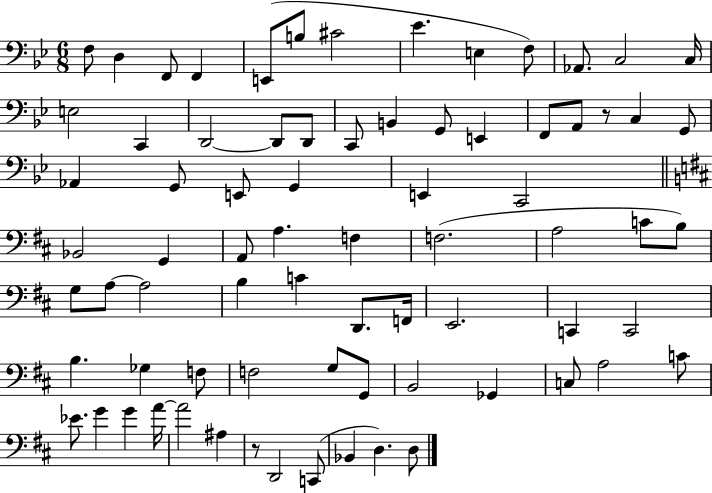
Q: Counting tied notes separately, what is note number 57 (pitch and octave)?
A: G2